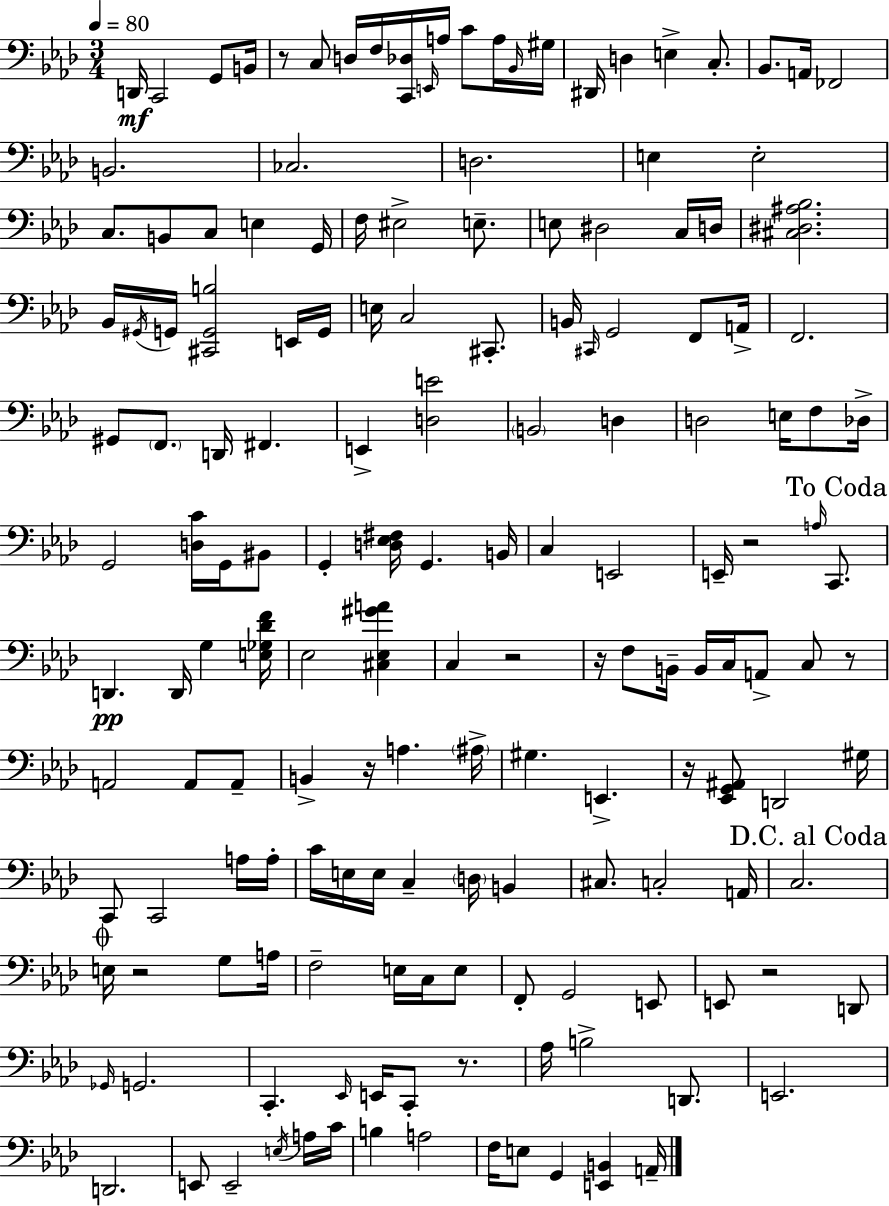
{
  \clef bass
  \numericTimeSignature
  \time 3/4
  \key aes \major
  \tempo 4 = 80
  d,16\mf c,2 g,8 b,16 | r8 c8 d16 f16 <c, des>16 \grace { e,16 } a16 c'8 a16 \grace { bes,16 } gis16 | dis,16 d4 e4-> c8.-. | bes,8. a,16 fes,2 | \break b,2. | ces2. | d2. | e4 e2-. | \break c8. b,8 c8 e4 g,16 | f16 eis2-> e8.-- | e8 dis2 c16 d16 | <cis dis ais bes>2. | \break bes,16 \acciaccatura { gis,16 } g,16 <cis, g, b>2 e,16 g,16 | e16 c2 cis,8.-. | b,16 \grace { cis,16 } g,2 f,8 a,16-> | f,2. | \break gis,8 \parenthesize f,8. d,16 fis,4. | e,4-> <d e'>2 | \parenthesize b,2 d4 | d2 e16 f8 des16-> | \break g,2 <d c'>16 g,16 bis,8 | g,4-. <d ees fis>16 g,4. b,16 | c4 e,2 | e,16-- r2 \grace { a16 } c,8. | \break \once \override Score.RehearsalMark.break-visibility = #begin-of-line-invisible \once \override Score.RehearsalMark.self-alignment-X = #RIGHT \mark "To Coda" d,4.\pp d,16 g4 <e ges des' f'>16 | ees2 <cis ees gis' a'>4 | c4 r2 | r16 f8 b,16-- b,16 c16 a,8-> c8 r8 | \break a,2 a,8 a,8-- | b,4-> r16 a4. \parenthesize ais16-> | gis4. e,4.-> | r16 <ees, g, ais,>8 d,2 gis16 | \break c,8 c,2 a16 a16-. | c'16 e16 e16 c4-- \parenthesize d16 b,4 | cis8. c2-. a,16 | c2. | \break \once \override Score.RehearsalMark.break-visibility = #begin-of-line-invisible \once \override Score.RehearsalMark.self-alignment-X = #RIGHT \mark "D.C. al Coda" <>^\markup { \musicglyph "scripts.coda" } e16 r2 g8 a16 | f2-- e16 c16 e8 | f,8-. g,2 e,8 | e,8 r2 d,8 | \break \grace { ges,16 } g,2. | c,4.-. \grace { ees,16 } e,16 c,8-. r8. | aes16 b2-> d,8. | e,2. | \break d,2. | e,8 e,2-- \acciaccatura { e16 } a16 c'16 | b4 a2 | f16 e8 g,4 <e, b,>4 a,16-- | \break \bar "|."
}